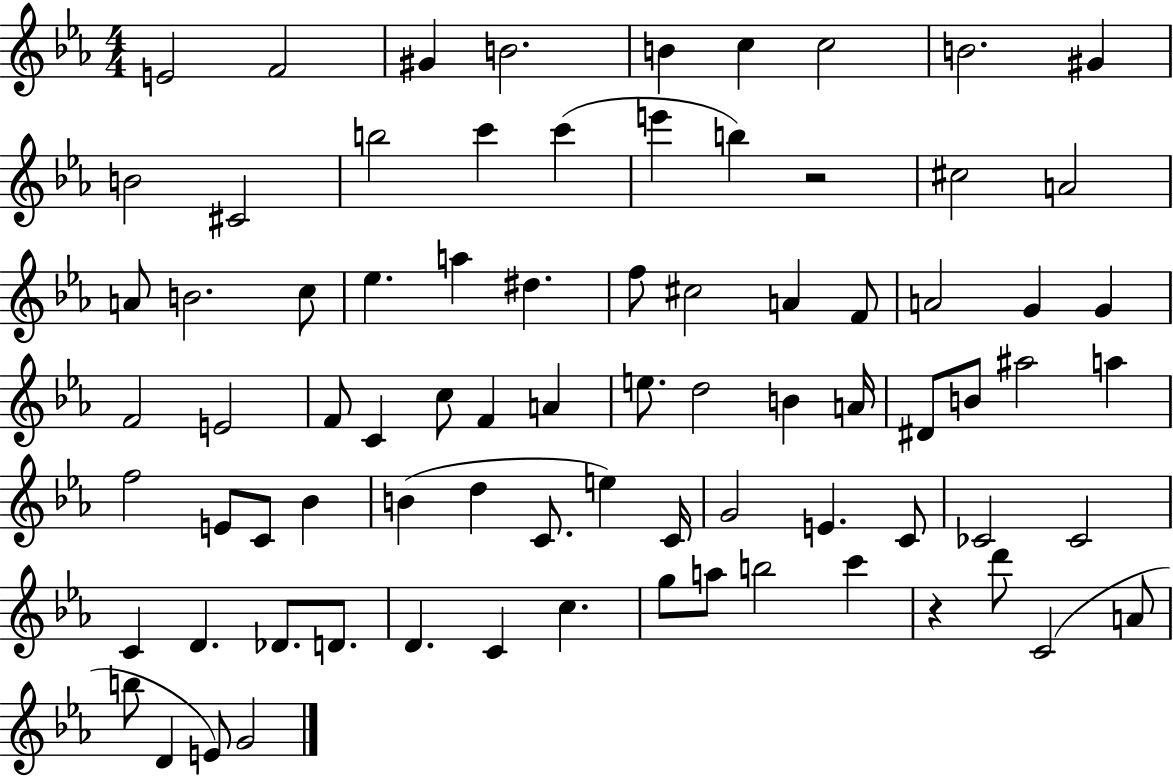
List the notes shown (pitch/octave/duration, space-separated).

E4/h F4/h G#4/q B4/h. B4/q C5/q C5/h B4/h. G#4/q B4/h C#4/h B5/h C6/q C6/q E6/q B5/q R/h C#5/h A4/h A4/e B4/h. C5/e Eb5/q. A5/q D#5/q. F5/e C#5/h A4/q F4/e A4/h G4/q G4/q F4/h E4/h F4/e C4/q C5/e F4/q A4/q E5/e. D5/h B4/q A4/s D#4/e B4/e A#5/h A5/q F5/h E4/e C4/e Bb4/q B4/q D5/q C4/e. E5/q C4/s G4/h E4/q. C4/e Cb4/h Cb4/h C4/q D4/q. Db4/e. D4/e. D4/q. C4/q C5/q. G5/e A5/e B5/h C6/q R/q D6/e C4/h A4/e B5/e D4/q E4/e G4/h